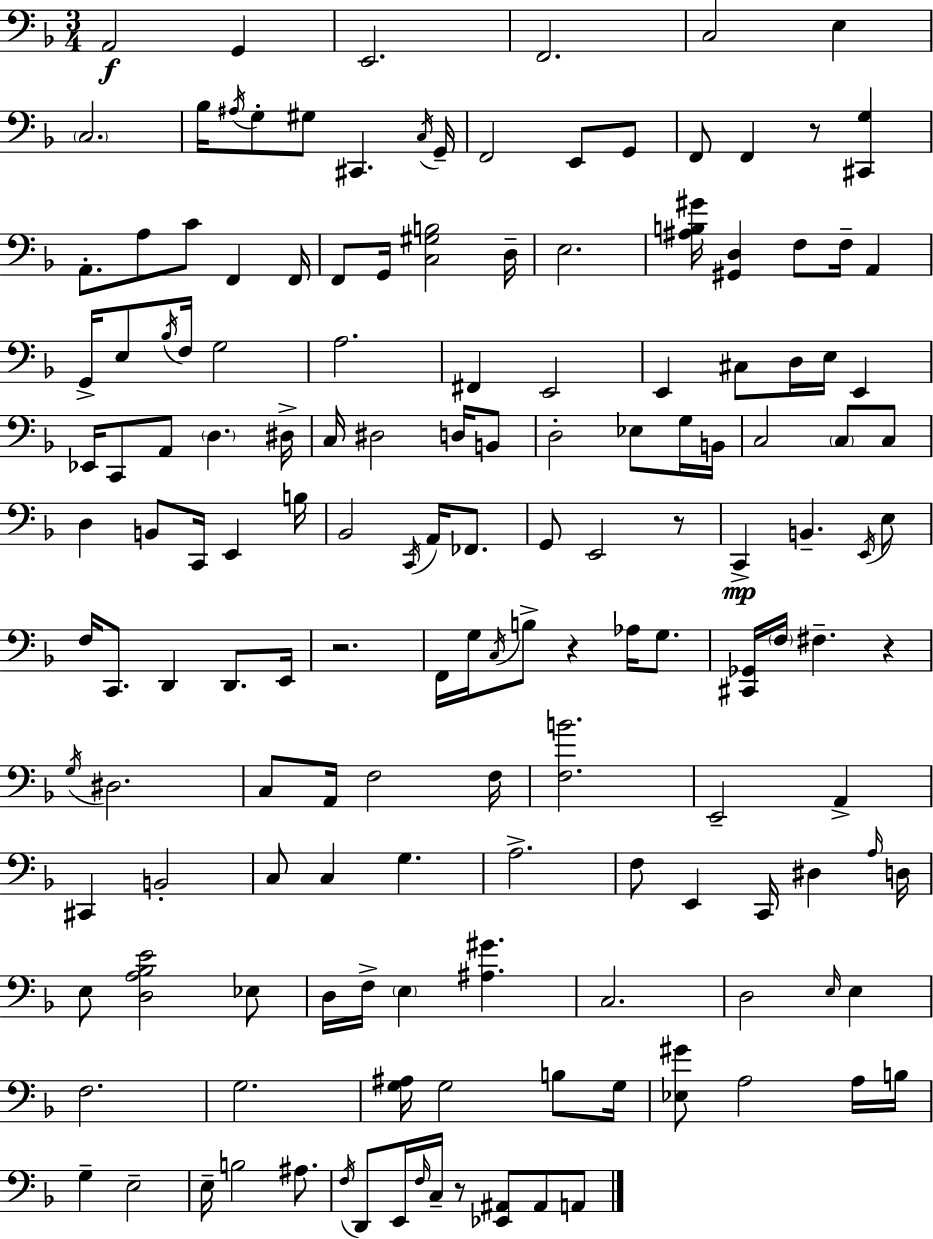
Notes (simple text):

A2/h G2/q E2/h. F2/h. C3/h E3/q C3/h. Bb3/s {A#3/s} G3/e G#3/e C#2/q. {C3/s} G2/s F2/h E2/e G2/e F2/e F2/q R/e [C#2,G3]/q A2/e. A3/e C4/e F2/q F2/s F2/e G2/s [C3,G#3,B3]/h D3/s E3/h. [A#3,B3,G#4]/s [G#2,D3]/q F3/e F3/s A2/q G2/s E3/e {Bb3/s} F3/s G3/h A3/h. F#2/q E2/h E2/q C#3/e D3/s E3/s E2/q Eb2/s C2/e A2/e D3/q. D#3/s C3/s D#3/h D3/s B2/e D3/h Eb3/e G3/s B2/s C3/h C3/e C3/e D3/q B2/e C2/s E2/q B3/s Bb2/h {C2/s} A2/s Fb2/e. G2/e E2/h R/e C2/q B2/q. {E2/s} E3/e F3/s C2/e. D2/q D2/e. E2/s R/h. F2/s G3/s {C3/s} B3/e R/q Ab3/s G3/e. [C#2,Gb2]/s F3/s F#3/q. R/q {G3/s} D#3/h. C3/e A2/s F3/h F3/s [F3,B4]/h. E2/h A2/q C#2/q B2/h C3/e C3/q G3/q. A3/h. F3/e E2/q C2/s D#3/q {A3/s} D3/s E3/e [D3,A3,Bb3,E4]/h Eb3/e D3/s F3/s E3/q [A#3,G#4]/q. C3/h. D3/h {E3/s} E3/q F3/h. G3/h. [G3,A#3]/s G3/h B3/e G3/s [Eb3,G#4]/e A3/h A3/s B3/s G3/q E3/h E3/s B3/h A#3/e. {F3/s} D2/e E2/s {F3/s} C3/s R/e [Eb2,A#2]/e A#2/e A2/e